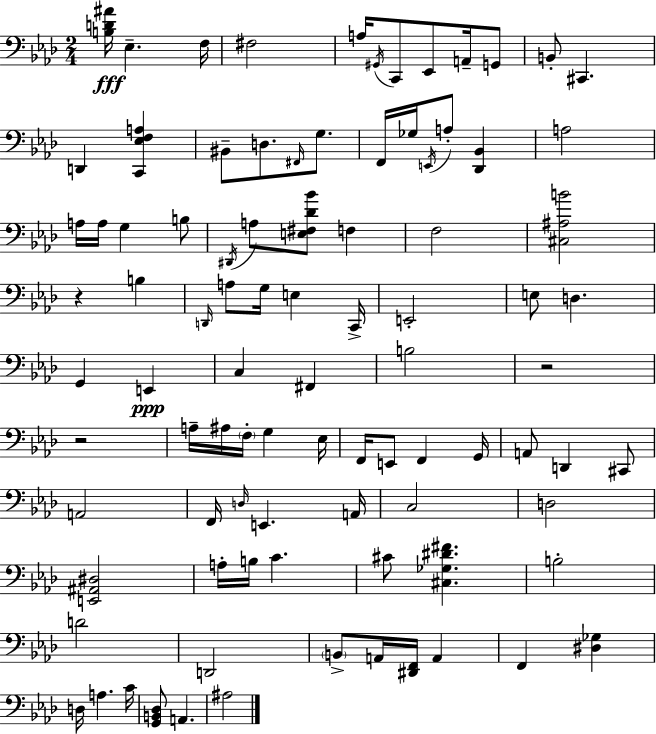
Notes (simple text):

[B3,D4,A#4]/s Eb3/q. F3/s F#3/h A3/s {G#2/s} C2/e Eb2/e A2/s G2/e B2/e C#2/q. D2/q [C2,Eb3,F3,A3]/q B#2/e D3/e. {F#2/s} G3/e. F2/s Gb3/s {E2/s} A3/e [Db2,Bb2]/q A3/h A3/s A3/s G3/q B3/e {D#2/s} A3/e [E3,F#3,Db4,Bb4]/e F3/q F3/h [C#3,A#3,B4]/h R/q B3/q {D2/s} A3/e G3/s E3/q C2/s E2/h E3/e D3/q. G2/q E2/q C3/q F#2/q B3/h R/h R/h A3/s A#3/s F3/s G3/q Eb3/s F2/s E2/e F2/q G2/s A2/e D2/q C#2/e A2/h F2/s {D3/s} E2/q. A2/s C3/h D3/h [E2,A#2,D#3]/h A3/s B3/s C4/q. C#4/e [C#3,Gb3,D#4,F#4]/q. B3/h D4/h D2/h B2/e A2/s [D#2,F2]/s A2/q F2/q [D#3,Gb3]/q D3/s A3/q. C4/s [G2,B2,Db3]/e A2/q. A#3/h